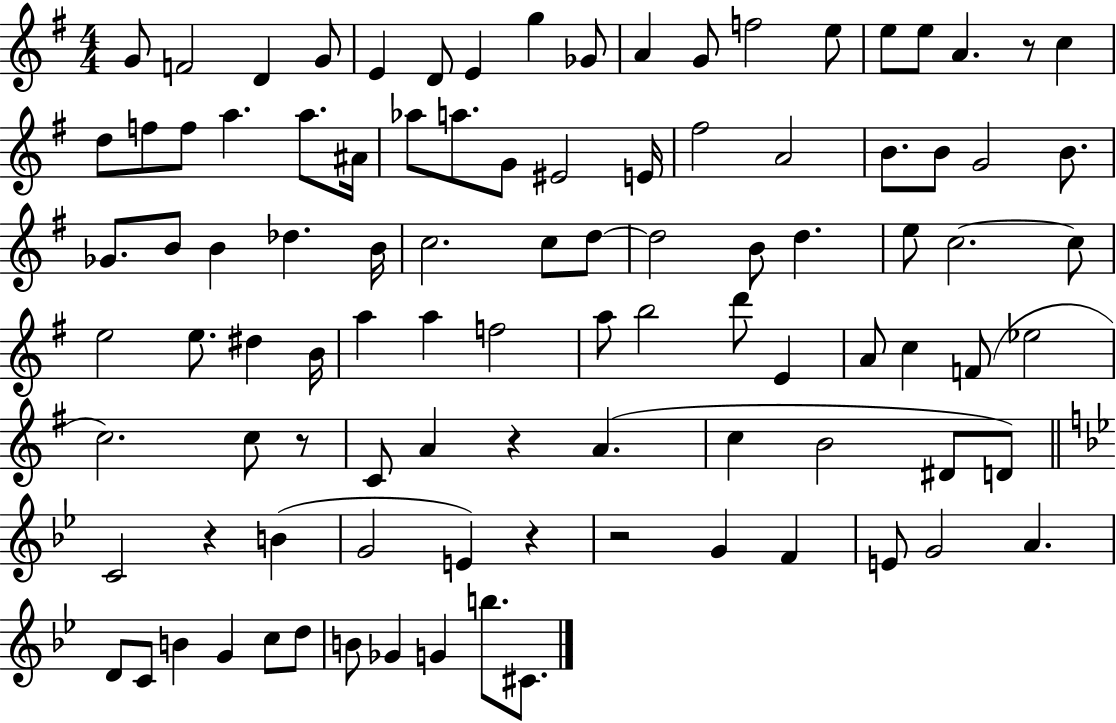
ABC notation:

X:1
T:
M:4/4
L:1/8
K:G
G =F4 D2 G | E2 D E2 g2 _G | A2 G =f4 e | e e A3 z c2 |
d =f =f a3 a3/2 ^A/2 | _a =a3/2 G ^E4 =E/2 | f4 A4 | B3/2 B G4 B3/2 |
_G3/2 B B2 _d3 B/2 | c6 c d- | d4 B d3 | e c6- c |
e4 e3/2 ^d2 B/2 | a2 a2 =f4 | a b4 d' E2 | A c2 (=F _e4 |
c6) c z | C A2 z2 (A3 | c2 B4 ^D =D) ||
K:Bb
C4 z2 (=B2 | G4 =E2) z2 | z4 G2 F2 | =E G4 A3 |
D C =B2 G2 c d | =B _G2 =G2 =b3/2 ^C3/2 |]